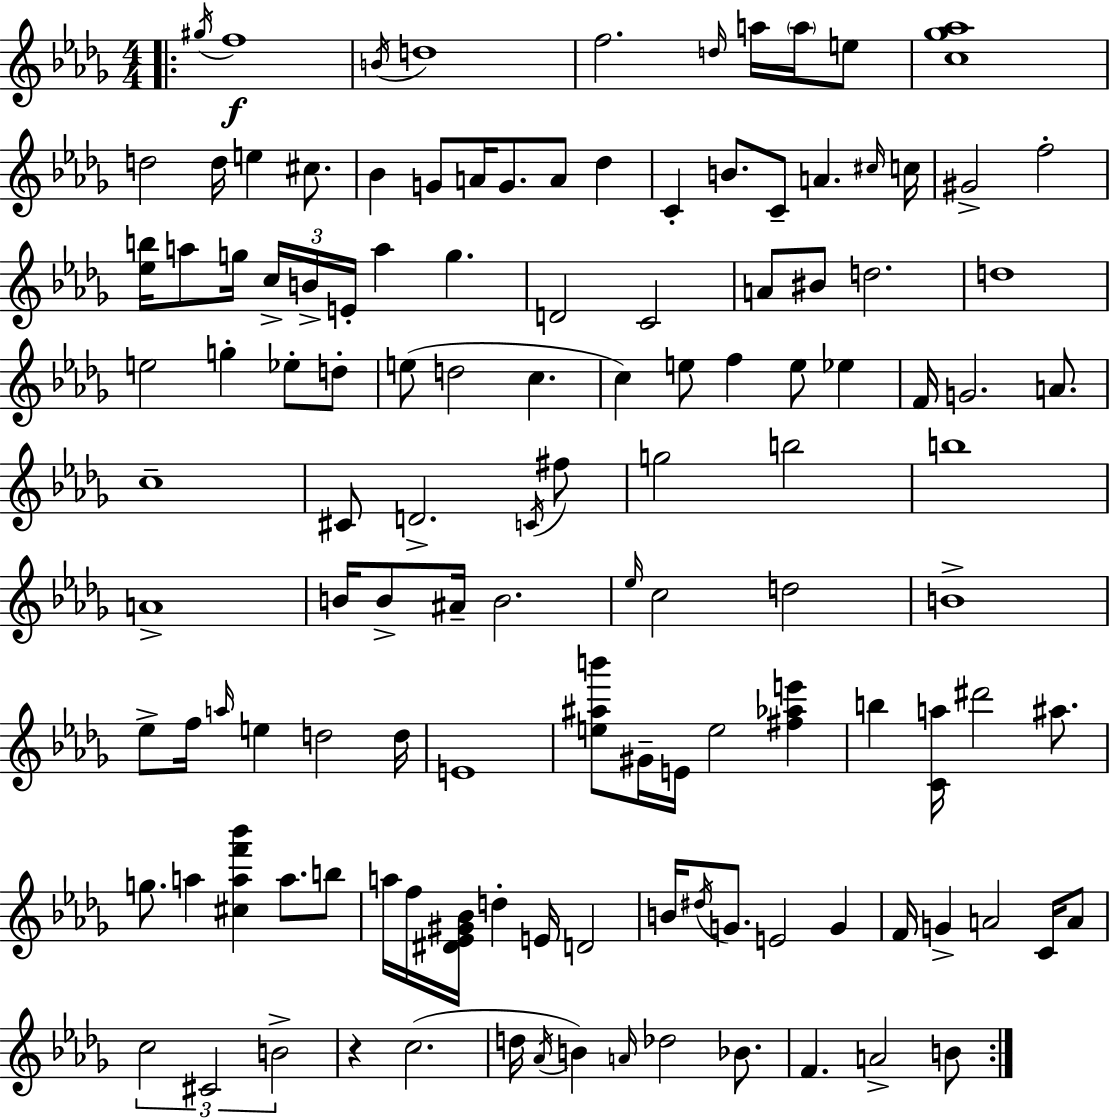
{
  \clef treble
  \numericTimeSignature
  \time 4/4
  \key bes \minor
  \repeat volta 2 { \bar ".|:" \acciaccatura { gis''16 }\f f''1 | \acciaccatura { b'16 } d''1 | f''2. \grace { d''16 } a''16 \parenthesize a''16 e''8 | <c'' ges'' aes''>1 | \break d''2 d''16 e''4 cis''8. | bes'4 g'8 a'16 g'8. a'8 des''4 | c'4-. b'8. c'8-- a'4. \grace { cis''16 } c''16 | gis'2-> f''2-. | \break <ees'' b''>16 a''8 g''16 \tuplet 3/2 { c''16-> b'16-> e'16-. } a''4 g''4. | d'2 c'2 | a'8 bis'8 d''2. | d''1 | \break e''2 g''4-. ees''8-. d''8-. | e''8( d''2 c''4. | c''4) e''8 f''4 e''8 ees''4 | f'16 g'2. a'8. | \break c''1-- | cis'8 d'2.-> \acciaccatura { c'16 } fis''8 | g''2 b''2 | b''1 | \break a'1-> | b'16 b'8-> ais'16-- b'2. | \grace { ees''16 } c''2 d''2 | b'1-> | \break ees''8-> f''16 \grace { a''16 } e''4 d''2 d''16 | e'1 | <e'' ais'' b'''>8 gis'16-- e'16 e''2 <fis'' aes'' e'''>4 | b''4 <c' a''>16 dis'''2 ais''8. | \break g''8. a''4 <cis'' a'' f''' bes'''>4 a''8. b''8 | a''16 f''16 <dis' ees' gis' bes'>16 d''4-. e'16 d'2 | b'16 \acciaccatura { dis''16 } g'8. e'2 g'4 | f'16 g'4-> a'2 c'16 a'8 | \break \tuplet 3/2 { c''2 cis'2 b'2-> } | r4 c''2.( | d''16 \acciaccatura { aes'16 } b'4) \grace { a'16 } des''2 bes'8. | f'4. a'2-> b'8 | \break }
}